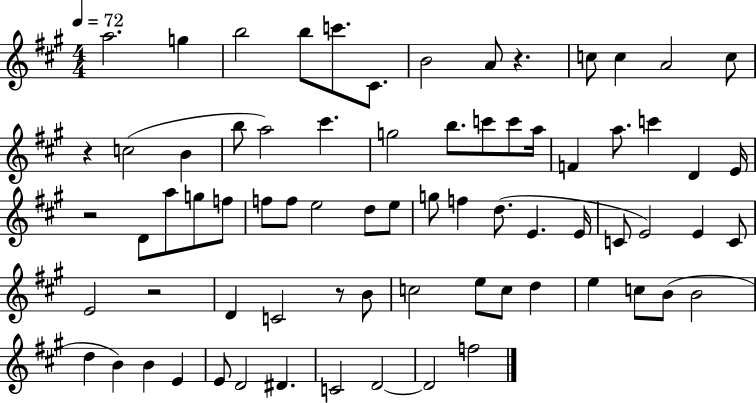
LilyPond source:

{
  \clef treble
  \numericTimeSignature
  \time 4/4
  \key a \major
  \tempo 4 = 72
  a''2. g''4 | b''2 b''8 c'''8. cis'8. | b'2 a'8 r4. | c''8 c''4 a'2 c''8 | \break r4 c''2( b'4 | b''8 a''2) cis'''4. | g''2 b''8. c'''8 c'''8 a''16 | f'4 a''8. c'''4 d'4 e'16 | \break r2 d'8 a''8 g''8 f''8 | f''8 f''8 e''2 d''8 e''8 | g''8 f''4 d''8.( e'4. e'16 | c'8 e'2) e'4 c'8 | \break e'2 r2 | d'4 c'2 r8 b'8 | c''2 e''8 c''8 d''4 | e''4 c''8 b'8( b'2 | \break d''4 b'4) b'4 e'4 | e'8 d'2 dis'4. | c'2 d'2~ | d'2 f''2 | \break \bar "|."
}